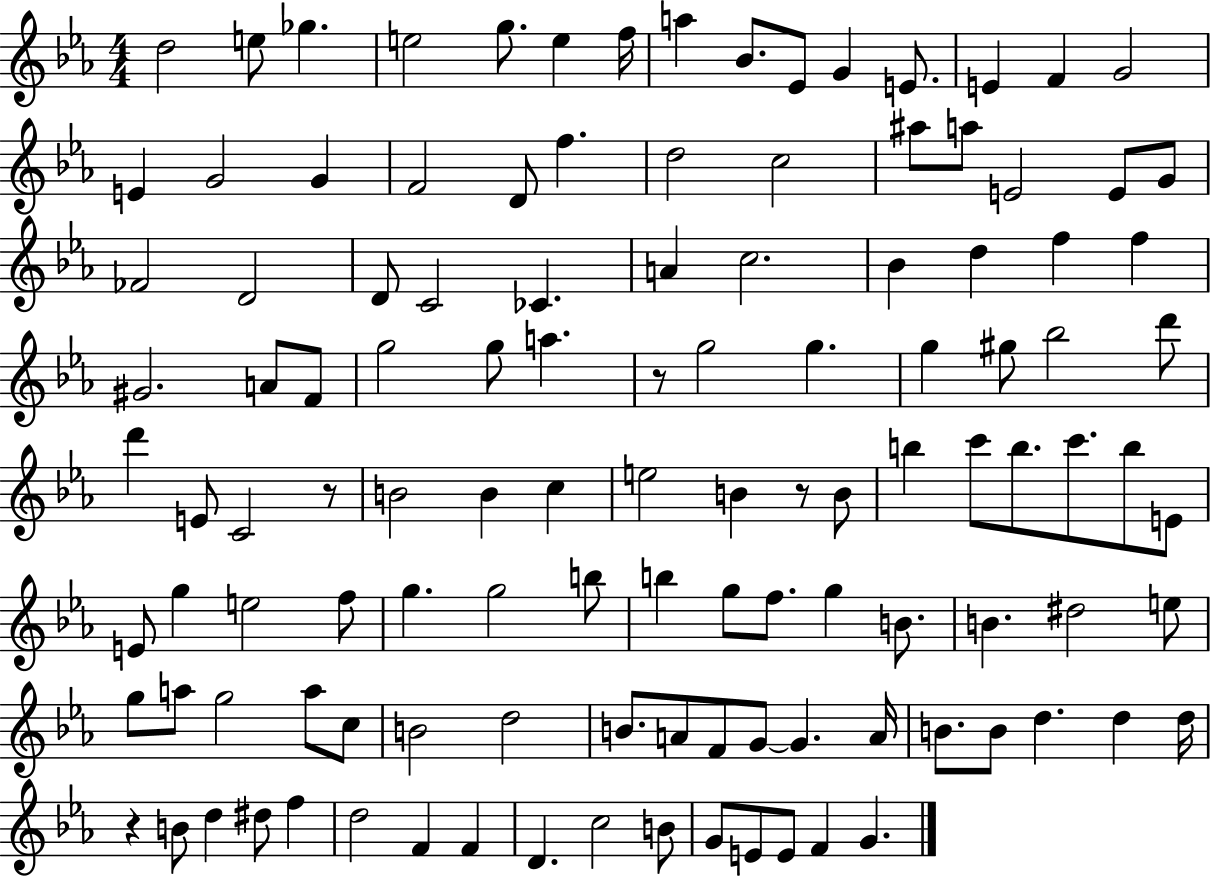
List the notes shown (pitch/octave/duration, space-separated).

D5/h E5/e Gb5/q. E5/h G5/e. E5/q F5/s A5/q Bb4/e. Eb4/e G4/q E4/e. E4/q F4/q G4/h E4/q G4/h G4/q F4/h D4/e F5/q. D5/h C5/h A#5/e A5/e E4/h E4/e G4/e Fb4/h D4/h D4/e C4/h Cb4/q. A4/q C5/h. Bb4/q D5/q F5/q F5/q G#4/h. A4/e F4/e G5/h G5/e A5/q. R/e G5/h G5/q. G5/q G#5/e Bb5/h D6/e D6/q E4/e C4/h R/e B4/h B4/q C5/q E5/h B4/q R/e B4/e B5/q C6/e B5/e. C6/e. B5/e E4/e E4/e G5/q E5/h F5/e G5/q. G5/h B5/e B5/q G5/e F5/e. G5/q B4/e. B4/q. D#5/h E5/e G5/e A5/e G5/h A5/e C5/e B4/h D5/h B4/e. A4/e F4/e G4/e G4/q. A4/s B4/e. B4/e D5/q. D5/q D5/s R/q B4/e D5/q D#5/e F5/q D5/h F4/q F4/q D4/q. C5/h B4/e G4/e E4/e E4/e F4/q G4/q.